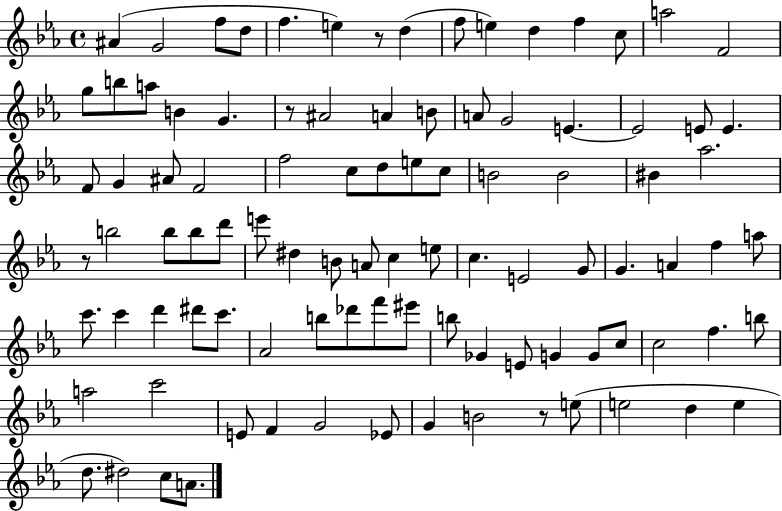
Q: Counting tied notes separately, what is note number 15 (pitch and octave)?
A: G5